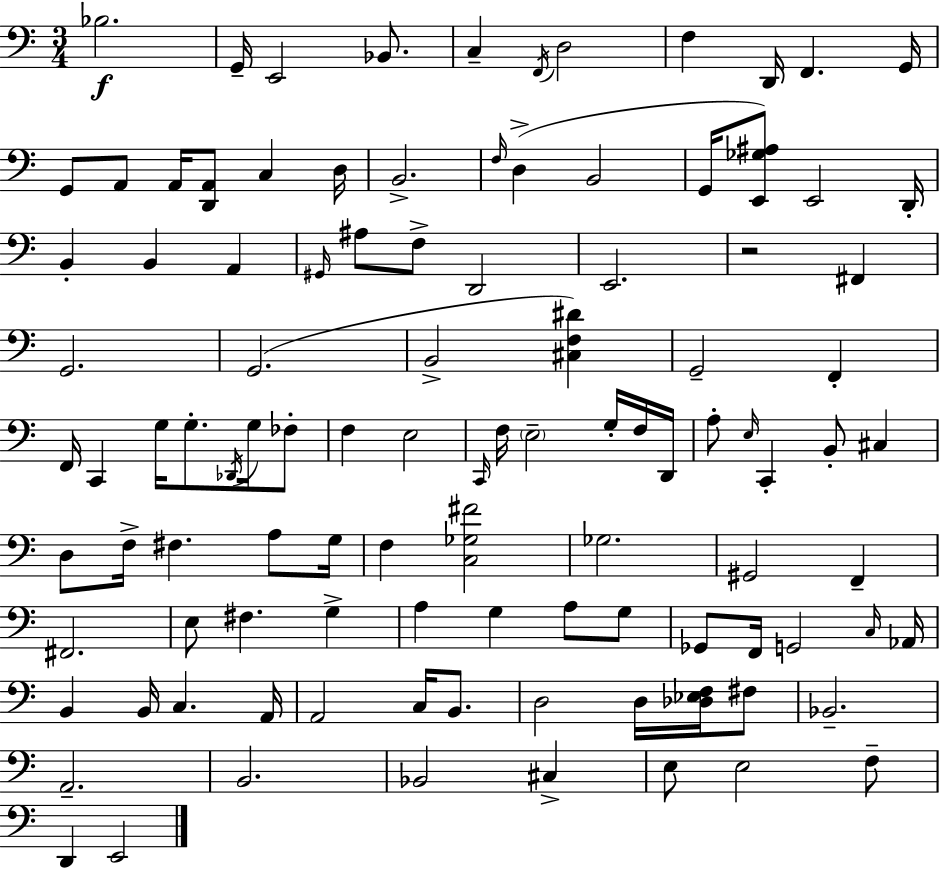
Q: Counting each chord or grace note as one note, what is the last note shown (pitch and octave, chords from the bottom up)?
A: E2